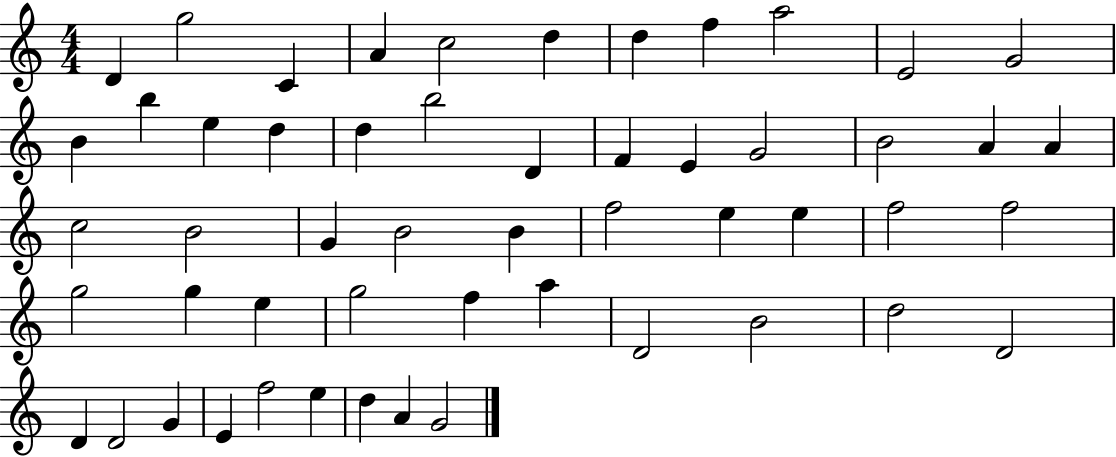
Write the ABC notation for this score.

X:1
T:
M:4/4
L:1/8
K:C
D2 g4 C2 | A2 c4 d2 | d2 f2 a4 | E4 G4 |
B2 b2 e2 d2 | d2 b4 D2 | F2 E2 G4 | B4 A2 A2 |
c4 B4 | G2 B4 B2 | f4 e2 e2 | f4 f4 |
g4 g2 e2 | g4 f2 a2 | D4 B4 | d4 D4 |
D2 D4 G2 | E2 f4 e2 | d2 A2 G4 |]